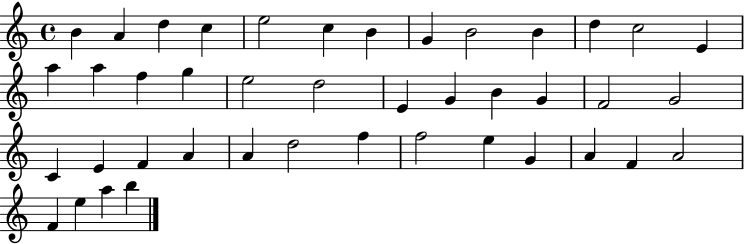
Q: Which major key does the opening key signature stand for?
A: C major